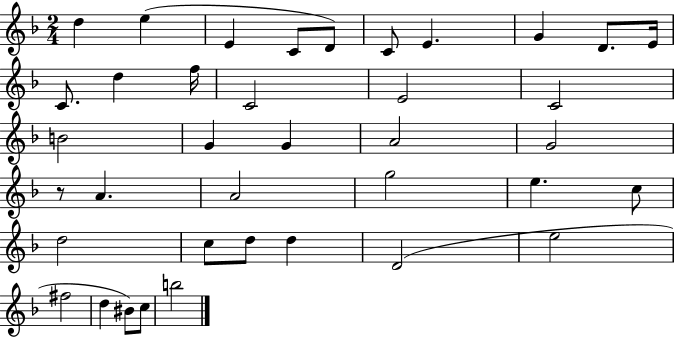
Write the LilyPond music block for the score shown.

{
  \clef treble
  \numericTimeSignature
  \time 2/4
  \key f \major
  d''4 e''4( | e'4 c'8 d'8) | c'8 e'4. | g'4 d'8. e'16 | \break c'8. d''4 f''16 | c'2 | e'2 | c'2 | \break b'2 | g'4 g'4 | a'2 | g'2 | \break r8 a'4. | a'2 | g''2 | e''4. c''8 | \break d''2 | c''8 d''8 d''4 | d'2( | e''2 | \break fis''2 | d''4 bis'8) c''8 | b''2 | \bar "|."
}